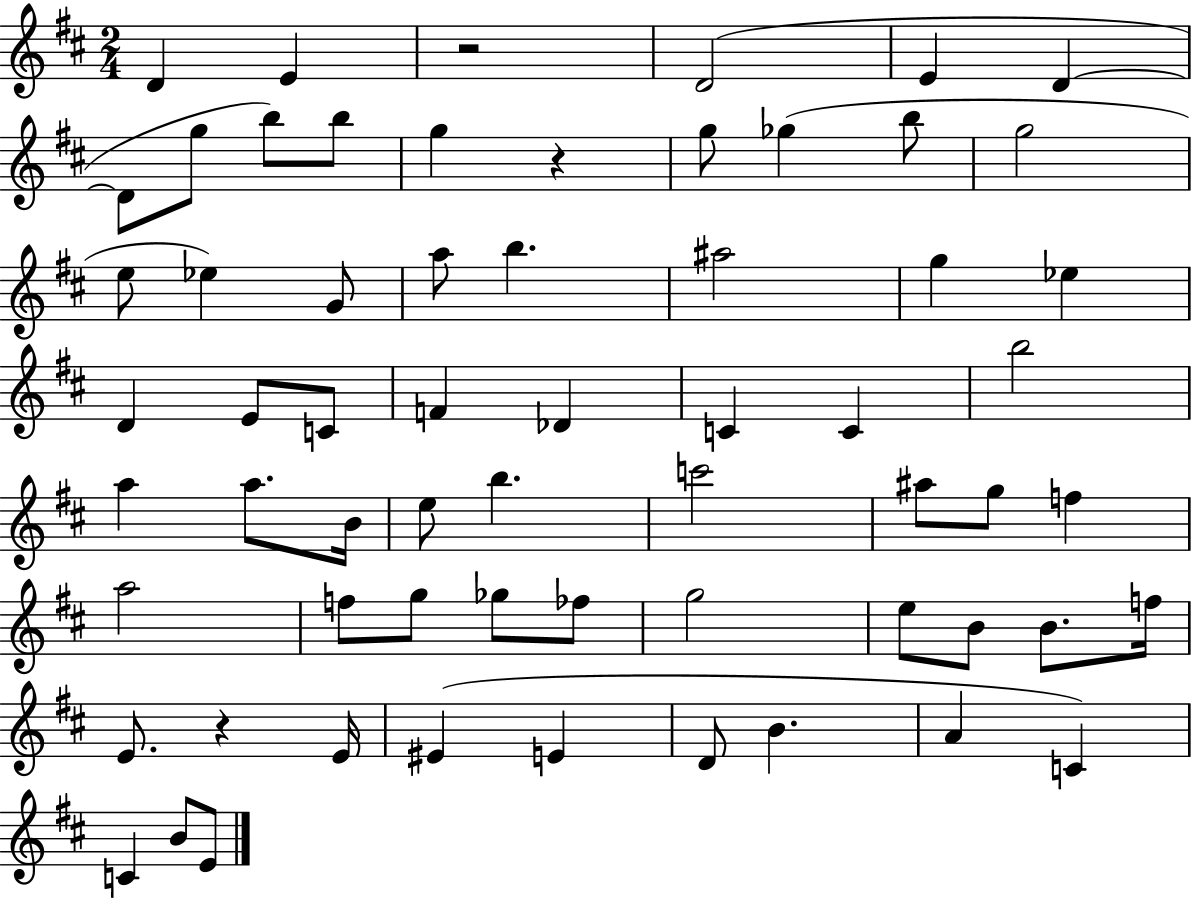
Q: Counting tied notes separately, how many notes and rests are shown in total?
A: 63